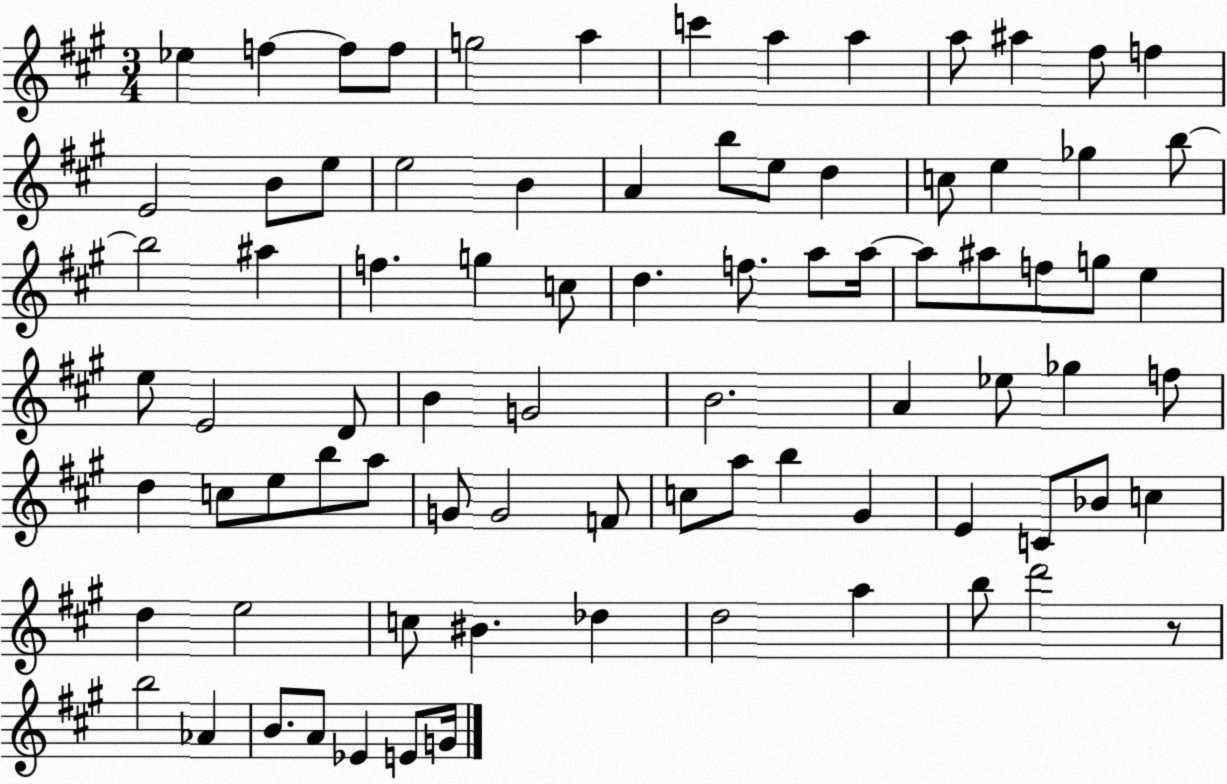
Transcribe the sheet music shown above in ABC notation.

X:1
T:
M:3/4
L:1/8
K:A
_e2 =f2- =f =f | =g4 a2 | =c'2 a2 a2 | a ^a2 f =f2 |
E4 B e | e4 B2 | A2 b e d2 | =c e2 _g2 b- |
b4 ^a2 | =f3 =g2 =c | d3 =f3/2 a a/2- | a ^a =f =g e2 |
e E4 D | B2 =G4 | B6 | A2 _e _g2 =f |
d2 =c e b a | =G =G4 =F | =c a b2 G2 | E2 =C _B =c2 |
d2 e4 | =c ^B3 _d2 | d4 a2 | b d'4 z |
b4 _A2 | B3/2 A _E2 =E =G/2 |]